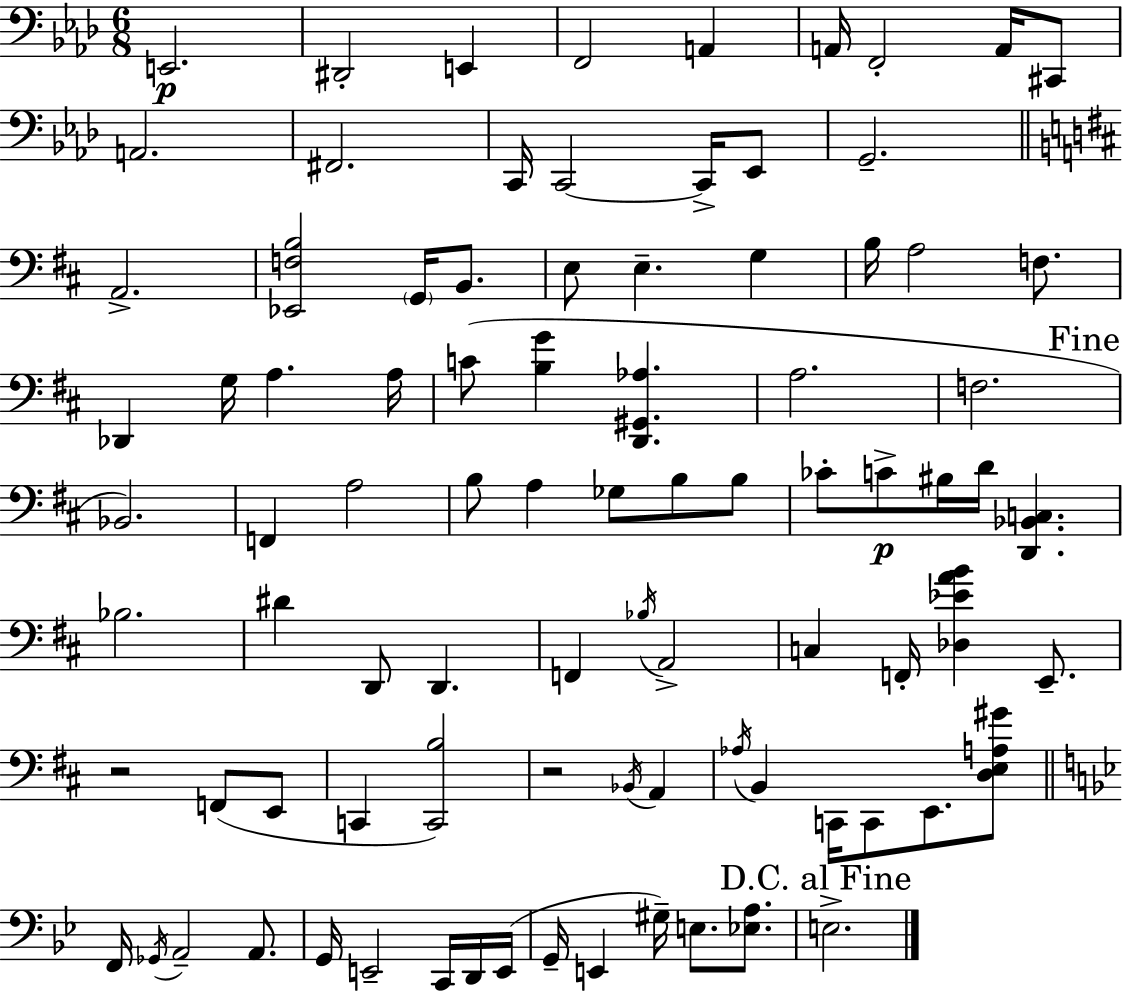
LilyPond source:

{
  \clef bass
  \numericTimeSignature
  \time 6/8
  \key f \minor
  e,2.\p | dis,2-. e,4 | f,2 a,4 | a,16 f,2-. a,16 cis,8 | \break a,2. | fis,2. | c,16 c,2~ c,16-> ees,8 | g,2.-- | \break \bar "||" \break \key d \major a,2.-> | <ees, f b>2 \parenthesize g,16 b,8. | e8 e4.-- g4 | b16 a2 f8. | \break des,4 g16 a4. a16 | c'8( <b g'>4 <d, gis, aes>4. | a2. | f2. | \break \once \override Score.RehearsalMark.break-visibility = #begin-of-line-invisible \once \override Score.RehearsalMark.self-alignment-X = #RIGHT \mark "Fine" bes,2.) | f,4 a2 | b8 a4 ges8 b8 b8 | ces'8-. c'8->\p bis16 d'16 <d, bes, c>4. | \break bes2. | dis'4 d,8 d,4. | f,4 \acciaccatura { bes16 } a,2-> | c4 f,16-. <des ees' a' b'>4 e,8.-- | \break r2 f,8( e,8 | c,4 <c, b>2) | r2 \acciaccatura { bes,16 } a,4 | \acciaccatura { aes16 } b,4 c,16 c,8 e,8. <d e a gis'>8 | \break \bar "||" \break \key bes \major f,16 \acciaccatura { ges,16 } a,2-- a,8. | g,16 e,2-- c,16 d,16 e,16( | g,16-- e,4 gis16--) e8. <ees a>8. | e2.-> | \break \once \override Score.RehearsalMark.break-visibility = #begin-of-line-invisible \once \override Score.RehearsalMark.self-alignment-X = #RIGHT \mark "D.C. al Fine" \bar "|."
}